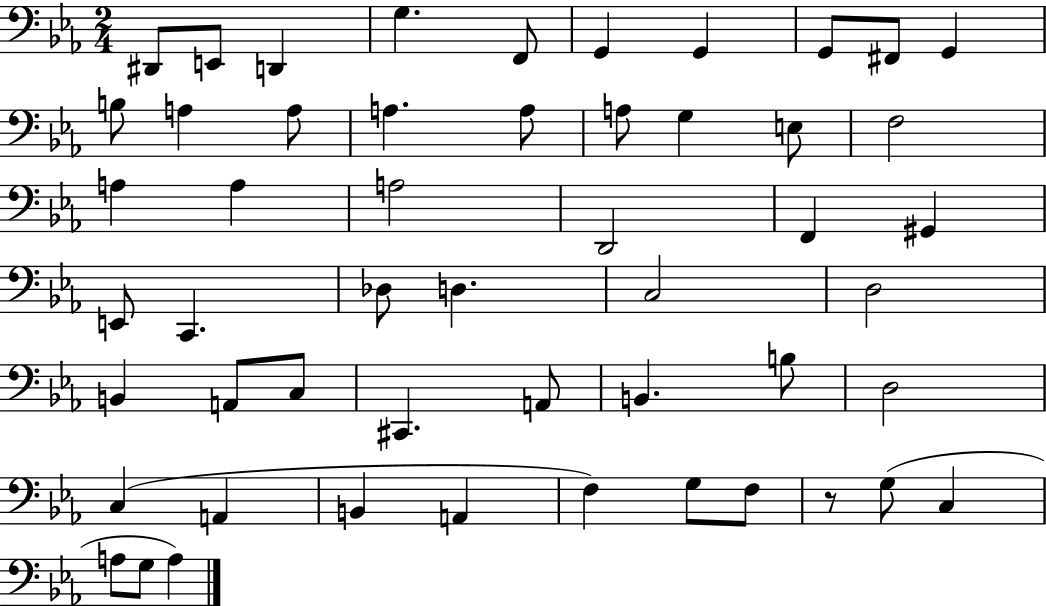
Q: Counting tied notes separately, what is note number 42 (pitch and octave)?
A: B2